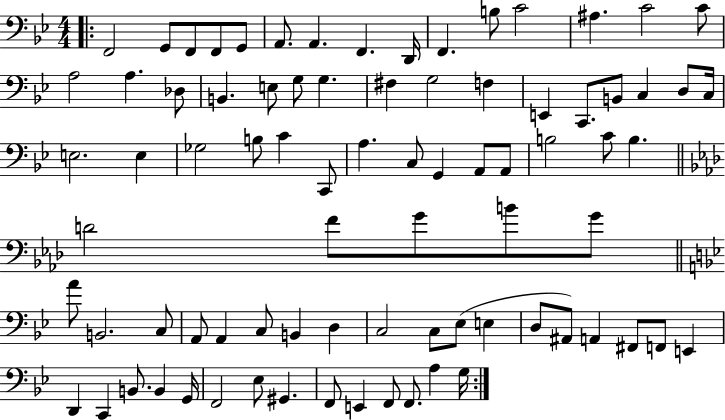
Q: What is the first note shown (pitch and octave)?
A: F2